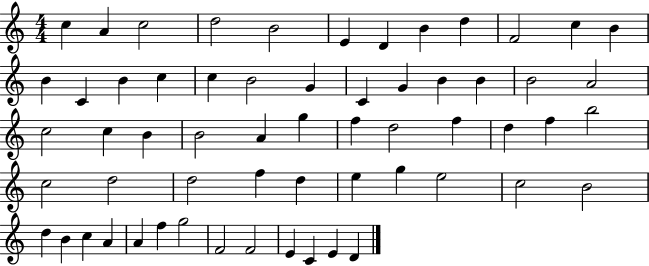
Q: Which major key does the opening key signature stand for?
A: C major